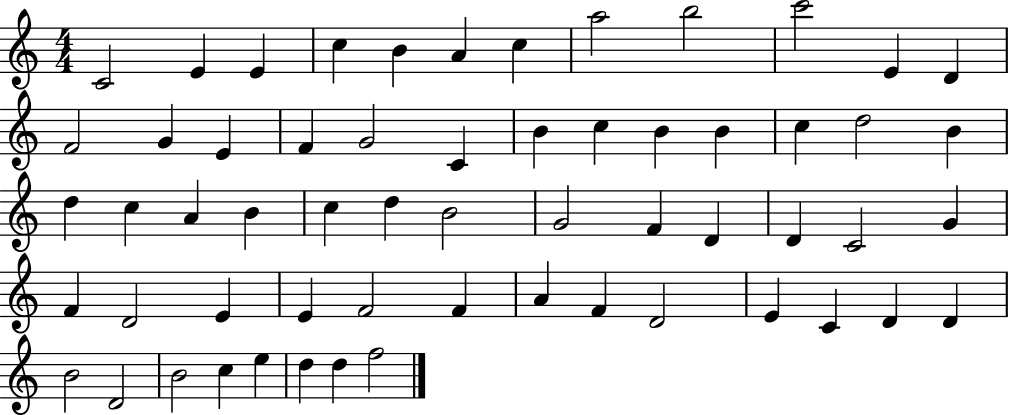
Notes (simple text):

C4/h E4/q E4/q C5/q B4/q A4/q C5/q A5/h B5/h C6/h E4/q D4/q F4/h G4/q E4/q F4/q G4/h C4/q B4/q C5/q B4/q B4/q C5/q D5/h B4/q D5/q C5/q A4/q B4/q C5/q D5/q B4/h G4/h F4/q D4/q D4/q C4/h G4/q F4/q D4/h E4/q E4/q F4/h F4/q A4/q F4/q D4/h E4/q C4/q D4/q D4/q B4/h D4/h B4/h C5/q E5/q D5/q D5/q F5/h